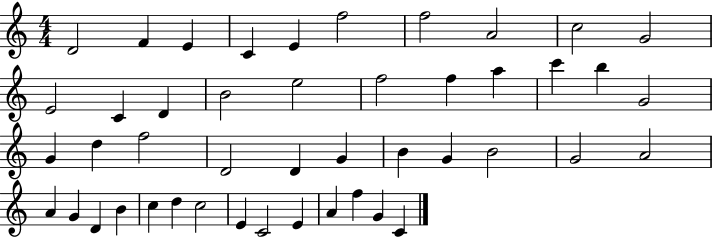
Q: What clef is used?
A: treble